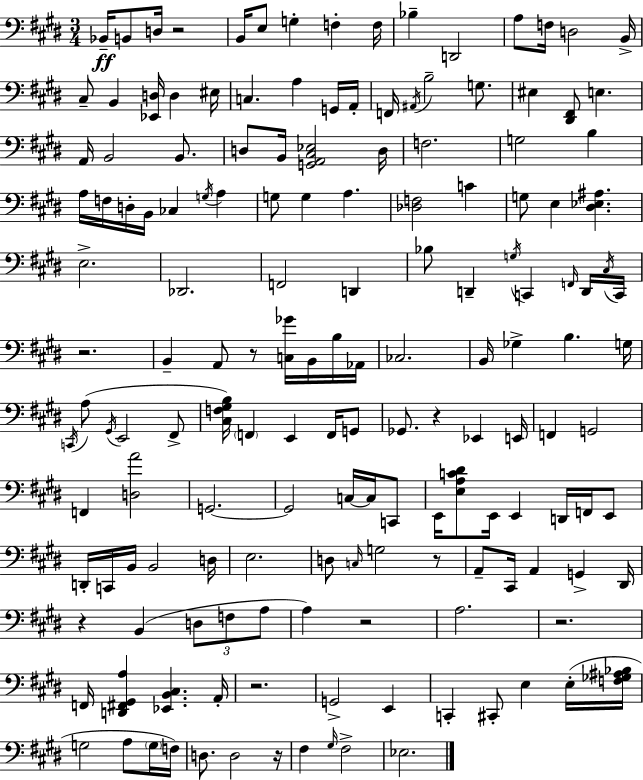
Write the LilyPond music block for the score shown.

{
  \clef bass
  \numericTimeSignature
  \time 3/4
  \key e \major
  bes,16--\ff b,8 d16 r2 | b,16 e8 g4-. f4-. f16 | bes4-- d,2 | a8 f16 d2 b,16-> | \break cis8-- b,4 <ees, d>16 d4 eis16 | c4. a4 g,16 a,16-. | f,16 \acciaccatura { ais,16 } b2-- g8. | eis4 <dis, fis,>8 e4. | \break a,16 b,2 b,8. | d8 b,16 <g, a, cis ees>2 d16 | f2. | g2 b4 | \break a16 f16 d16-. b,16 ces4 \acciaccatura { g16 } a4 | g8 g4 a4. | <des f>2 c'4 | g8 e4 <dis ees ais>4. | \break e2.-> | des,2. | f,2 d,4 | bes8 d,4-- \acciaccatura { g16 } c,4 \grace { f,16 } d,16 \acciaccatura { cis16 } c,16 | \break r2. | b,4-- a,8 r8 <c ges'>16 b,16 b16 aes,16 | ces2. | b,16 ges4-> b4. g16 | \break \acciaccatura { c,16 }( a8 \acciaccatura { gis,16 } e,2 fis,8-> | <cis f gis b>16) \parenthesize f,4 e,4 f,16 g,8 | ges,8. r4 ees,4 e,16 | f,4 g,2 | \break f,4 <d a'>2 | g,2.~ | g,2 c16~ c16 c,8 | e,16 <e a c' dis'>8 e,16 e,4 d,16 f,16 e,8 | \break d,16-. c,16 b,16 b,2 d16 | e2. | d8 \grace { c16 } g2 r8 | a,8-- cis,16 a,4 g,4-> dis,16 | \break r4 b,4( \tuplet 3/2 { d8 f8 a8 } | a4) r2 | a2. | r2. | \break f,16 <d, fis, gis, a>4 <ees, b, cis>4. a,16-. | r2. | g,2-> e,4 | c,4-. cis,8-. e4 e16-.( <f ges ais bes>16 | \break g2 a8 \parenthesize g16 f16) | d8. d2 r16 | fis4 \grace { gis16 } fis2-> | ees2. | \break \bar "|."
}